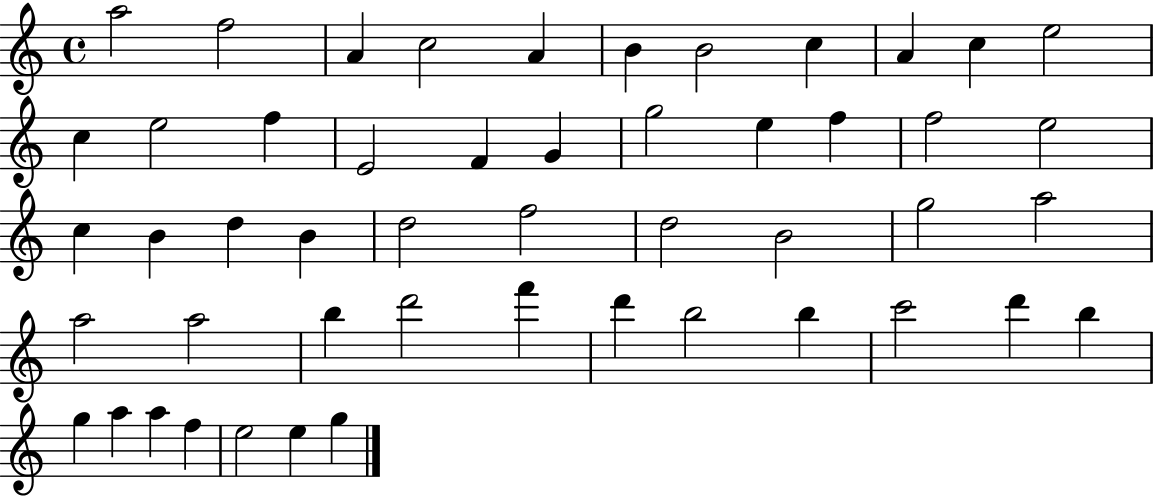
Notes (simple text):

A5/h F5/h A4/q C5/h A4/q B4/q B4/h C5/q A4/q C5/q E5/h C5/q E5/h F5/q E4/h F4/q G4/q G5/h E5/q F5/q F5/h E5/h C5/q B4/q D5/q B4/q D5/h F5/h D5/h B4/h G5/h A5/h A5/h A5/h B5/q D6/h F6/q D6/q B5/h B5/q C6/h D6/q B5/q G5/q A5/q A5/q F5/q E5/h E5/q G5/q